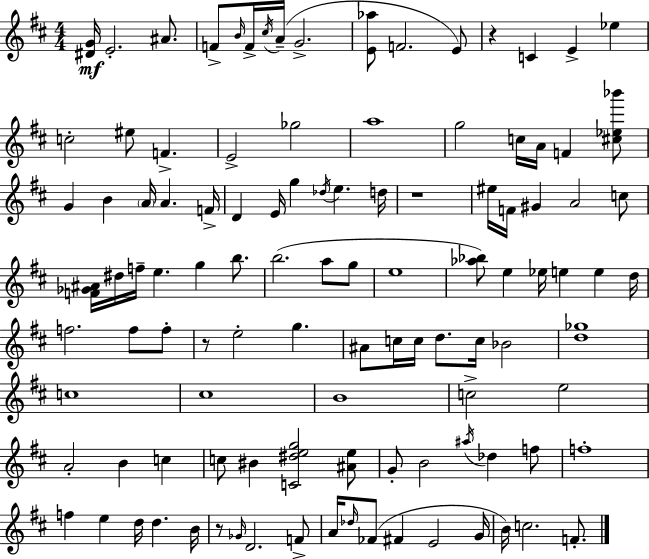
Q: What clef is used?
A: treble